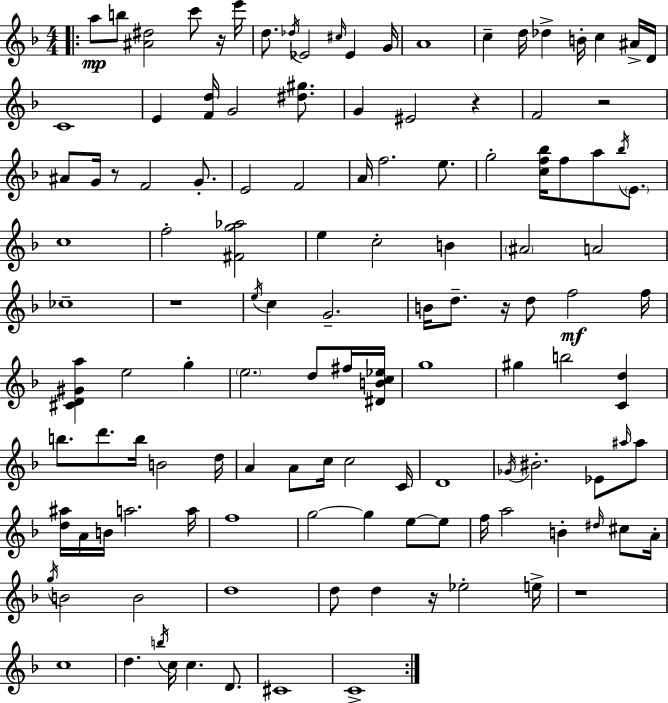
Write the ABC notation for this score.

X:1
T:
M:4/4
L:1/8
K:Dm
|: !mp!a =b [^A^d]4 c' z/2 e'/2 | d3/2 {/_d/2} _E4 {^c/2} _E2 G/2 | A8 | !tenuto!c2 d/2 !accent!_d2 .=B/2 c2 !accent!^A/2 =D/2 |
C8 | E2 [Fd]/2 G4 [^d^g]3/2 | G2 ^E4 z2 | F4 z4 |
^A G/2 z F4 .G3/2 | E4 F4 | A/2 f6 e3/2 | .g4 [cfb]/2 f a {/b/2} E3/2 |
c8 | .f4 [^Fg_a]4 | e2 .c4 =B2 | ^A4 =A4 |
!tenuto!_c8 | z8 | {/e/2} c2 !tenuto!G6 | =B/2 !tenuto!d3/2 z/2 d !mf!f4 f/2 |
[^CD^Ga]2 e4 .=g2 | e6 d ^f/2 [^D=Bc_e]/2 | g8 | ^g2 =b4 [Cd]2 |
=b3/2 d'3/2 =b/2 =B4 d/2 | A2 A c/2 c4 C/2 | D8 | {/_G/2} .^B6 _E {^a/2} ^a |
[d^a]/2 =A/2 =B/2 =a6 =a/2 | f8 | g4- g2 e- e | f/2 a4 .=B2 {^d/2} ^c .A/2 |
{/g/2} =B4 =B4 | d8 | d d2 z/2 ._e4 !accent!=e/2 | z8 |
c8 | d3 {/=b/2} c/2 c3 D3/2 | ^C8 | !accent!C8 :|